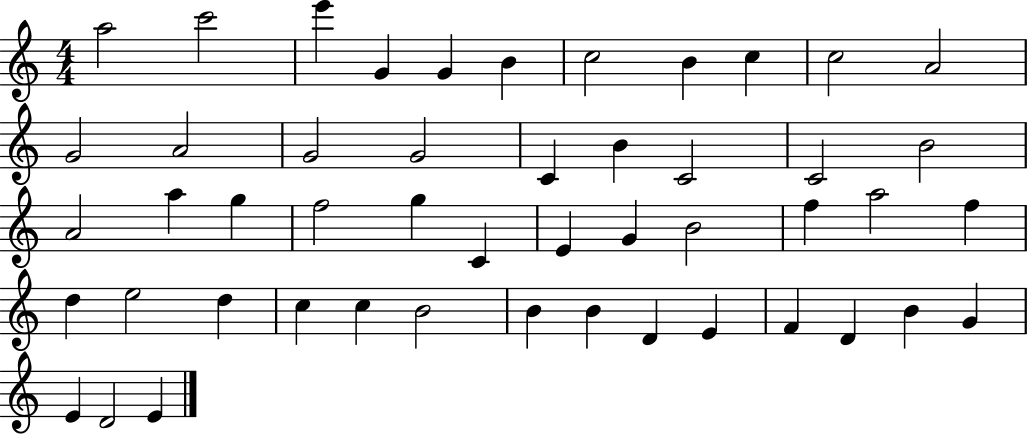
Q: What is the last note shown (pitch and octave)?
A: E4